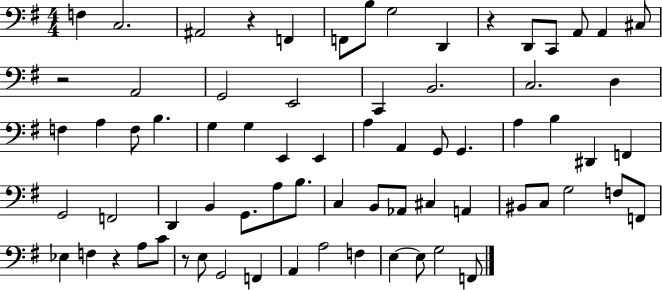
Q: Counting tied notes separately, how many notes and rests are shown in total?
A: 72